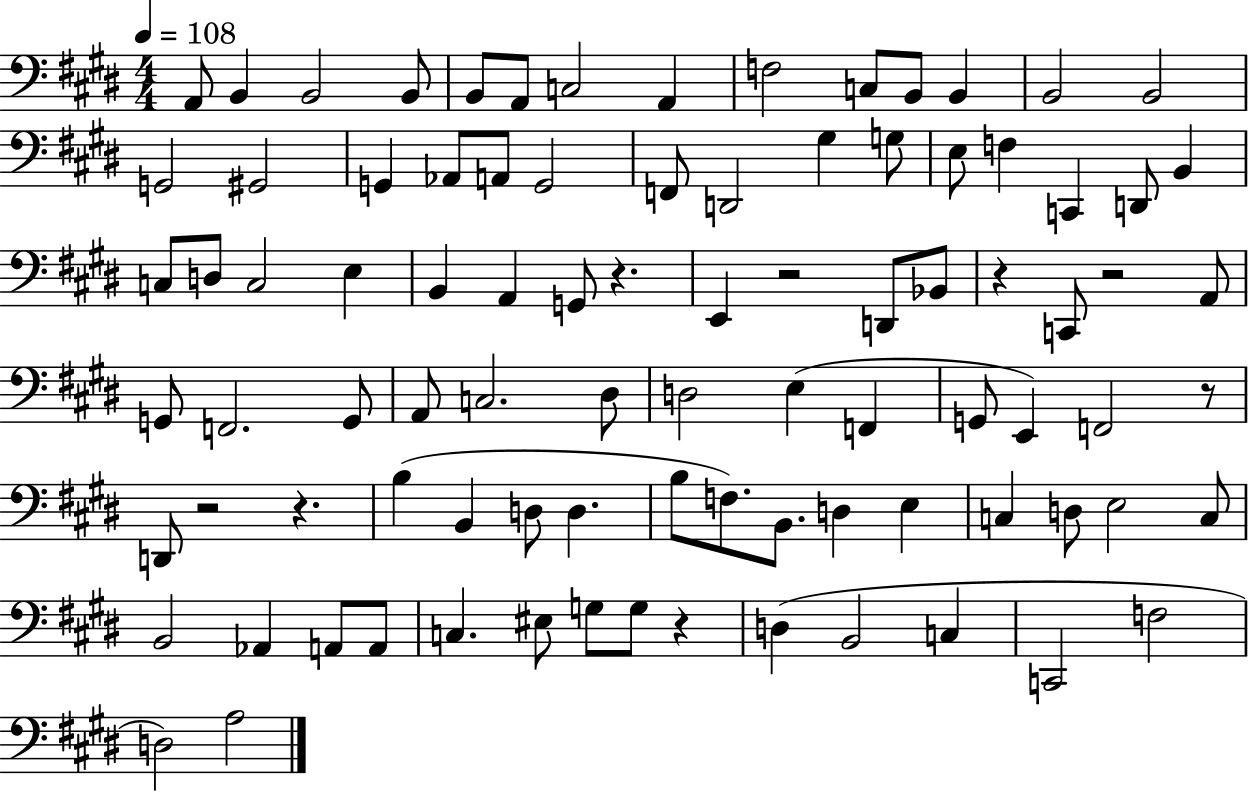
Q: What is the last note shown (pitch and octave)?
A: A3